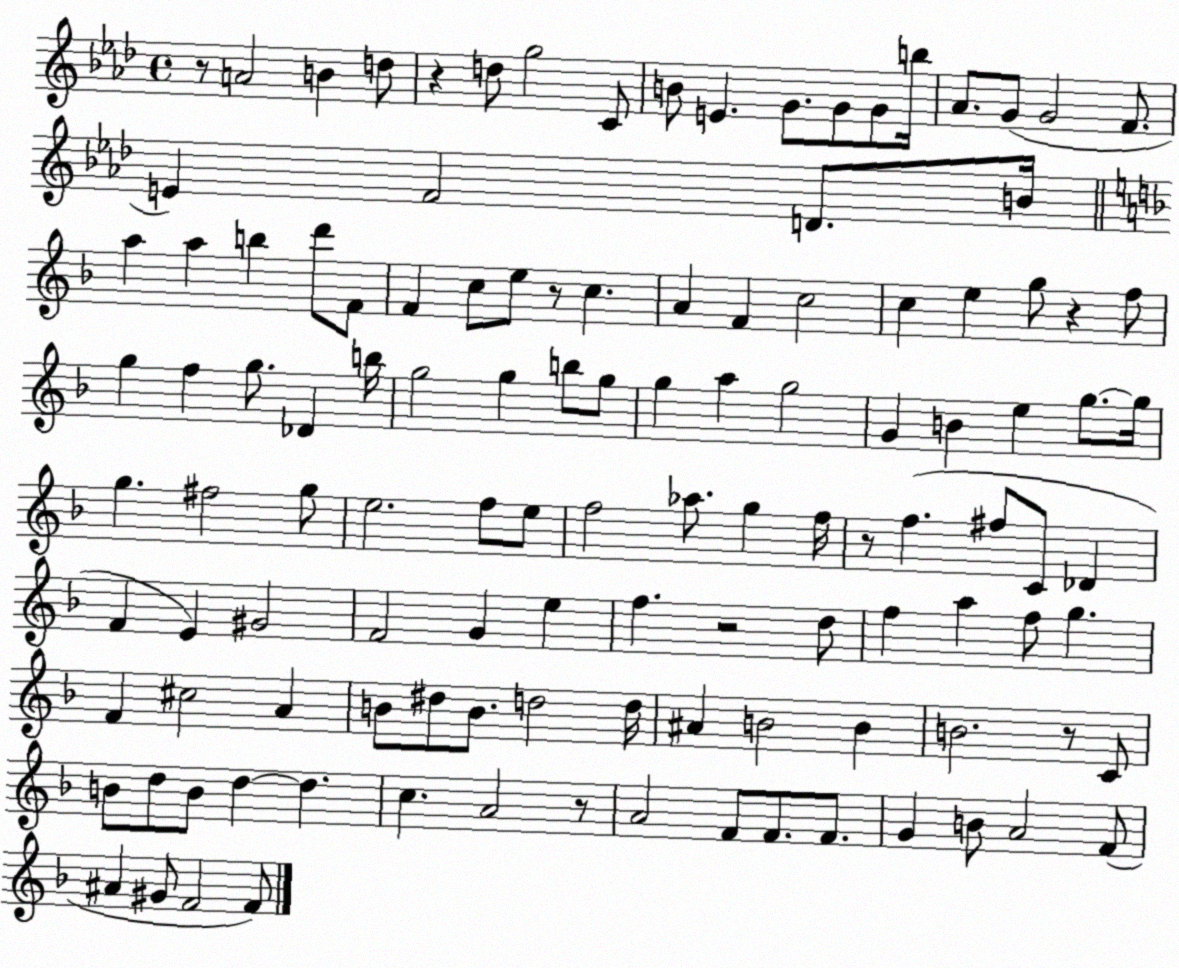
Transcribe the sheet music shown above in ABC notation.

X:1
T:
M:C
L:1/8
K:Ab
z =A4 =B2 =d | z2 =d g4 C | =B =E3 G3/2 G G =b/2 | A3/2 (G G4 F3/2 |
=E2) F4 =D3/2 =B/2 ||
K:F
a2 a2 =b2 d' F | F2 c e z c3 | A2 F2 c4 | c2 e2 g z2 f |
g2 f2 g3/2 _D2 =b/2 | g4 g2 =b g | g2 a2 g4 | G2 =B2 e2 g3/2- g/2 |
g3 ^f4 g | e6 f e | f4 _a3/2 g2 f/2 | z (f3 ^f C _D2 |
F2 E2) ^G4 | F4 G2 e2 | f3 z4 d | f2 a2 f g3 |
F2 ^c4 A2 | =B ^d =B3/2 =d4 =d/2 | ^A2 =B4 =B2 | =B6 z C |
=B d =B d2- d3 | c3 A4 z | A4 F F3/2 F3/2 | G2 =B A4 (F |
^A2 ^G F4 F) |]